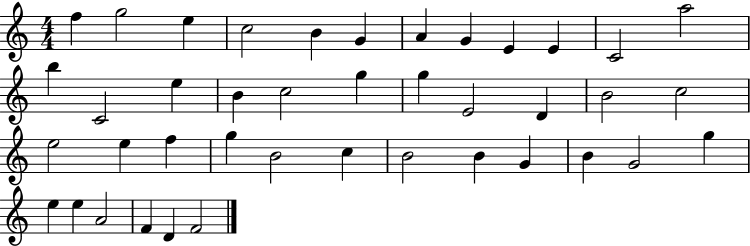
{
  \clef treble
  \numericTimeSignature
  \time 4/4
  \key c \major
  f''4 g''2 e''4 | c''2 b'4 g'4 | a'4 g'4 e'4 e'4 | c'2 a''2 | \break b''4 c'2 e''4 | b'4 c''2 g''4 | g''4 e'2 d'4 | b'2 c''2 | \break e''2 e''4 f''4 | g''4 b'2 c''4 | b'2 b'4 g'4 | b'4 g'2 g''4 | \break e''4 e''4 a'2 | f'4 d'4 f'2 | \bar "|."
}